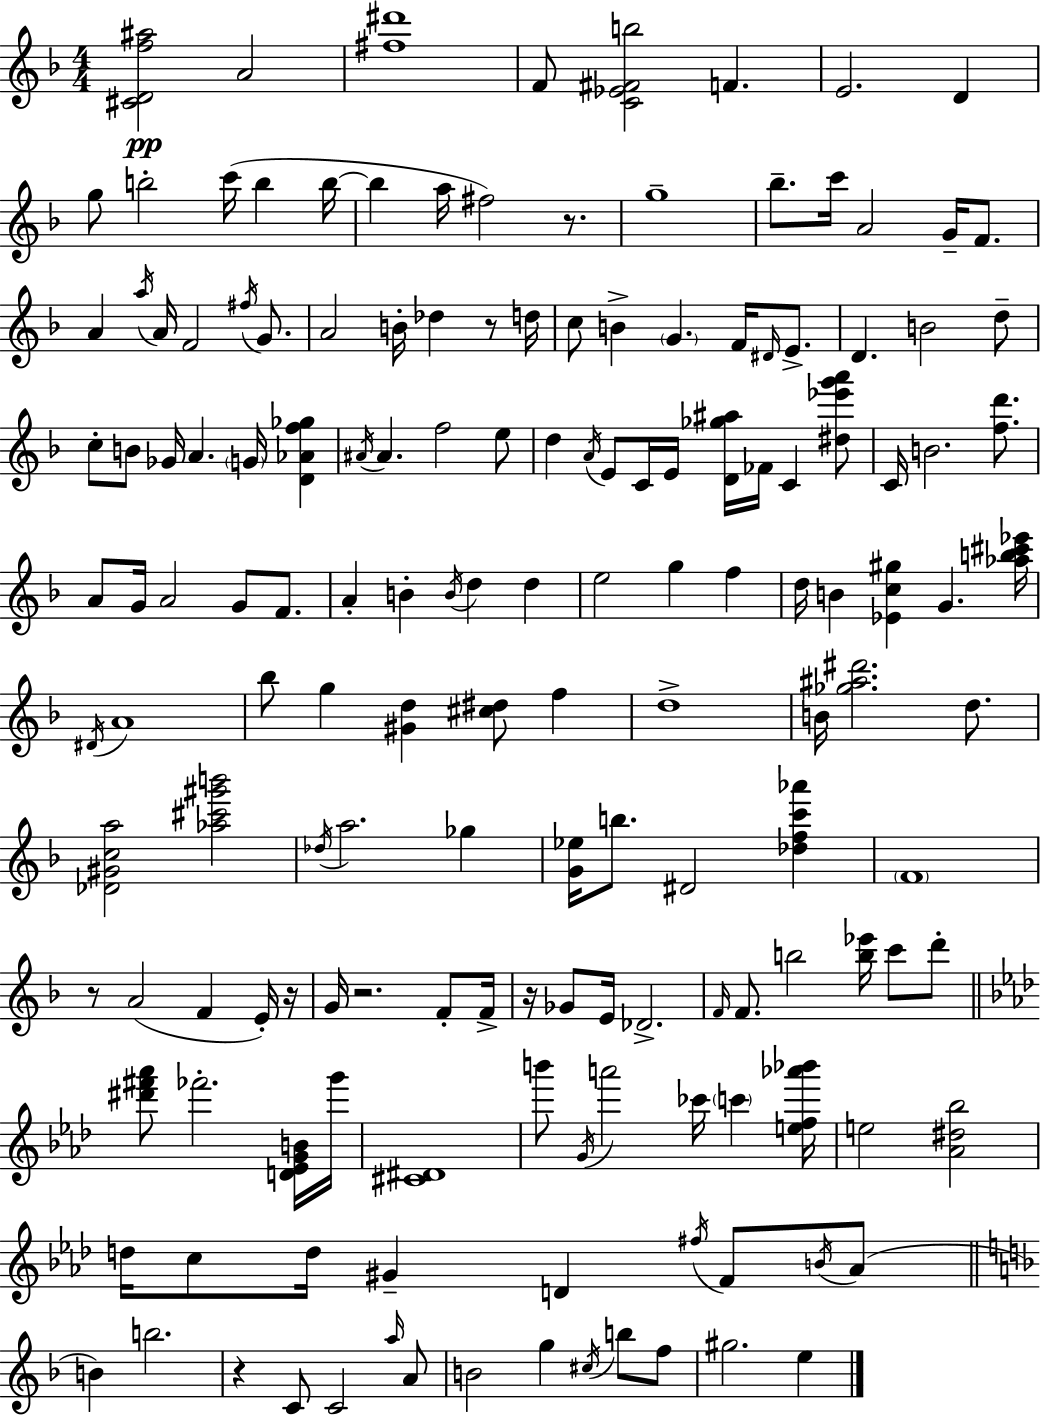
{
  \clef treble
  \numericTimeSignature
  \time 4/4
  \key f \major
  <cis' d' f'' ais''>2\pp a'2 | <fis'' dis'''>1 | f'8 <c' ees' fis' b''>2 f'4. | e'2. d'4 | \break g''8 b''2-. c'''16( b''4 b''16~ | b''4 a''16 fis''2) r8. | g''1-- | bes''8.-- c'''16 a'2 g'16-- f'8. | \break a'4 \acciaccatura { a''16 } a'16 f'2 \acciaccatura { fis''16 } g'8. | a'2 b'16-. des''4 r8 d''16 | c''8 b'4-> \parenthesize g'4. f'16 \grace { dis'16 } e'8.-> | d'4. b'2 d''8-- | \break c''8-. b'8 ges'16 a'4. \parenthesize g'16 <d' aes' f'' ges''>4 | \acciaccatura { ais'16 } ais'4. f''2 e''8 | d''4 \acciaccatura { a'16 } e'8 c'16 e'16 <d' ges'' ais''>16 fes'16 c'4 <dis'' ees''' g''' a'''>8 | c'16 b'2. <f'' d'''>8. | \break a'8 g'16 a'2 g'8 f'8. | a'4-. b'4-. \acciaccatura { b'16 } d''4 d''4 | e''2 g''4 f''4 | d''16 b'4 <ees' c'' gis''>4 g'4. <aes'' b'' cis''' ees'''>16 | \break \acciaccatura { dis'16 } a'1 | bes''8 g''4 <gis' d''>4 <cis'' dis''>8 f''4 | d''1-> | b'16 <ges'' ais'' dis'''>2. d''8. | \break <des' gis' c'' a''>2 <aes'' cis''' gis''' b'''>2 | \acciaccatura { des''16 } a''2. ges''4 | <g' ees''>16 b''8. dis'2 <des'' f'' c''' aes'''>4 | \parenthesize f'1 | \break r8 a'2( f'4 e'16-.) r16 | g'16 r2. f'8-. f'16-> | r16 ges'8 e'16 des'2.-> | \grace { f'16 } f'8. b''2 <b'' ees'''>16 c'''8 d'''8-. | \break \bar "||" \break \key f \minor <dis''' fis''' aes'''>8 fes'''2.-. <d' ees' g' b'>16 g'''16 | <cis' dis'>1 | b'''8 \acciaccatura { g'16 } a'''2 ces'''16 \parenthesize c'''4 <e'' f'' aes''' bes'''>16 | e''2 <aes' dis'' bes''>2 | \break d''16 c''8 d''16 gis'4-- d'4 \acciaccatura { fis''16 } f'8 \acciaccatura { b'16 }( aes'8 | \bar "||" \break \key d \minor b'4) b''2. | r4 c'8 c'2 \grace { a''16 } a'8 | b'2 g''4 \acciaccatura { cis''16 } b''8 f''8 | gis''2. e''4 | \break \bar "|."
}